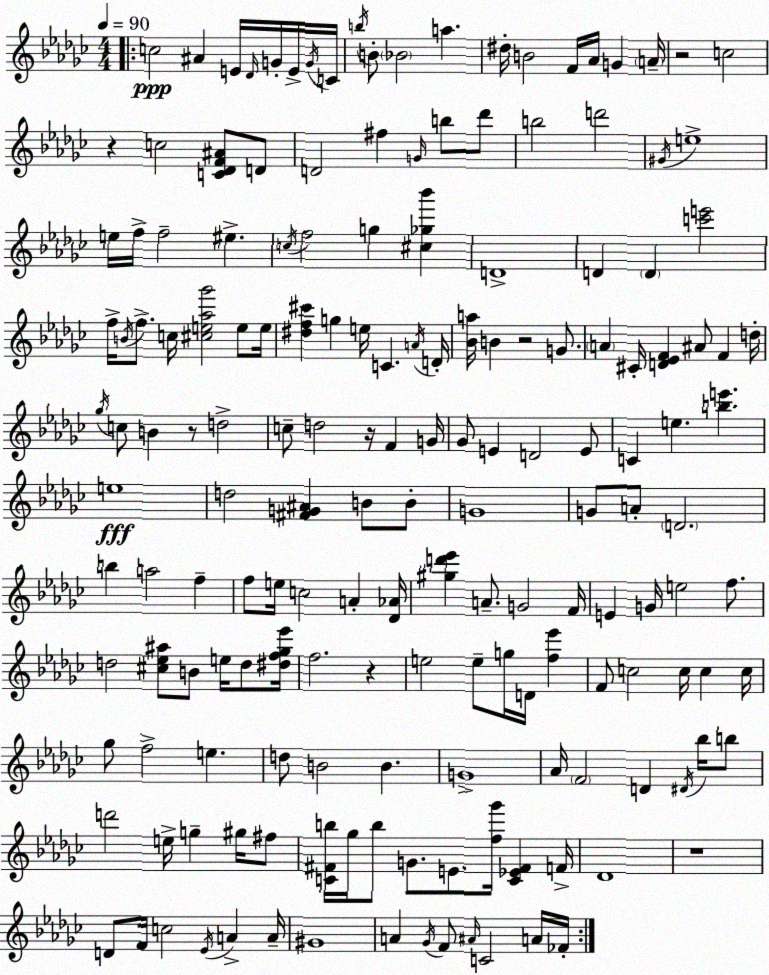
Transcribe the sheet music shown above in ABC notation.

X:1
T:
M:4/4
L:1/8
Q:1/4=90
K:Ebm
|: !ppp!=c4 ^A2 =E/2 {D/2} .=G/2 !accent!=E/2 {/=G/2} =C/2 | {/=b/2} .=B _B4 =a3 | .^d/2 =B4 F/2 A/2 =G2 !tenuto!=A/2 | z4 =c4 |
z2 =c4 [=CDF^A] =D | =D4 ^f2 {=G/2} =b _d' | =b4 =d'4 | {/^G/2} !accent!=e8 |
=e/2 !accent!f/2 !tenuto!f4 !accent!^e3 | {/=c/2} f4 =g2 [^c_gb']2 | !accent!=D8 | =D2 =D2 [=c'=e']4 |
!accent!f/2 {/=B/2} !accent!f3/2 =c/2 [^c=eag']4 =e =e/2 | [^df^c']2 =g2 =e/2 =C3 {/=A/2} .=D/2 | [B=a]/2 =B2 z4 =G3/2 | =A2 .^C/2 [=DEF]2 ^A F2 .=d/2 |
{/g/2} =c =B2 z !accent!=d4 | !tenuto!=c =d4 z/2 F2 =G/2 | G =E2 =D4 =E | =C2 =e3 [=b=e']3 |
!fff!=e8 | =d4 [^F=G^A]2 =B .=B | =G8 | =G .=A =D6 |
=b2 =a4 !tenuto!f2 | f =e/2 =c4 .=A2 [D_A]/2 | [^g=d'e']2 !tenuto!=A3/2 =G4 F/2 | =E2 =G/2 =e4 f3/2 |
=d4 [^ce^a] =B =e/2 =d [^dfg_e']/2 | f6 z2 | =e4 !tenuto!=e =g/2 =D/2 [f_e']2 | F =c4 =c/2 =c2 =c/2 |
g !accent!f4 =e3 | =d =B4 =B3 | !accent!=G8 | A/2 F4 =D2 {/^D/2} b/2 =b |
=d'4 !accent!=e/2 !tenuto!=g2 ^g/2 ^f | [=C^F=b]/2 g/2 =b =G3/2 =E3/2 [=f_g']/2 [=C_E^F]2 !accent!=F/2 | D8 | z8 |
=D F/2 =c4 {/E/2} !accent!=A2 !tenuto!=A/2 | ^G8 | =A2 {/G/2} F {^A/2} =C4 =A/2 ._F/2 :|